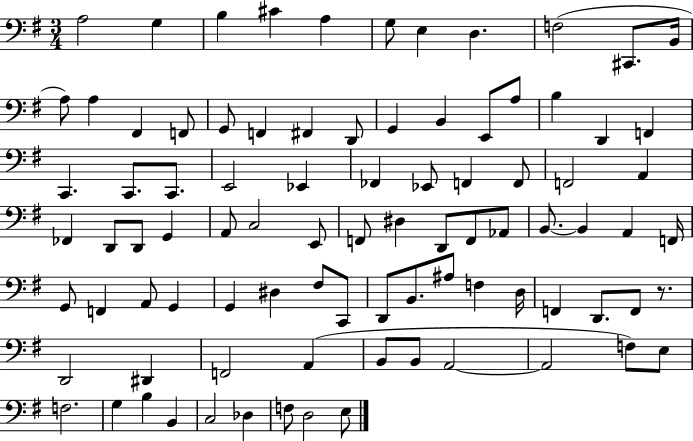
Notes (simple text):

A3/h G3/q B3/q C#4/q A3/q G3/e E3/q D3/q. F3/h C#2/e. B2/s A3/e A3/q F#2/q F2/e G2/e F2/q F#2/q D2/e G2/q B2/q E2/e A3/e B3/q D2/q F2/q C2/q. C2/e. C2/e. E2/h Eb2/q Fb2/q Eb2/e F2/q F2/e F2/h A2/q Fb2/q D2/e D2/e G2/q A2/e C3/h E2/e F2/e D#3/q D2/e F2/e Ab2/e B2/e. B2/q A2/q F2/s G2/e F2/q A2/e G2/q G2/q D#3/q F#3/e C2/e D2/e B2/e. A#3/e F3/q D3/s F2/q D2/e. F2/e R/e. D2/h D#2/q F2/h A2/q B2/e B2/e A2/h A2/h F3/e E3/e F3/h. G3/q B3/q B2/q C3/h Db3/q F3/e D3/h E3/e